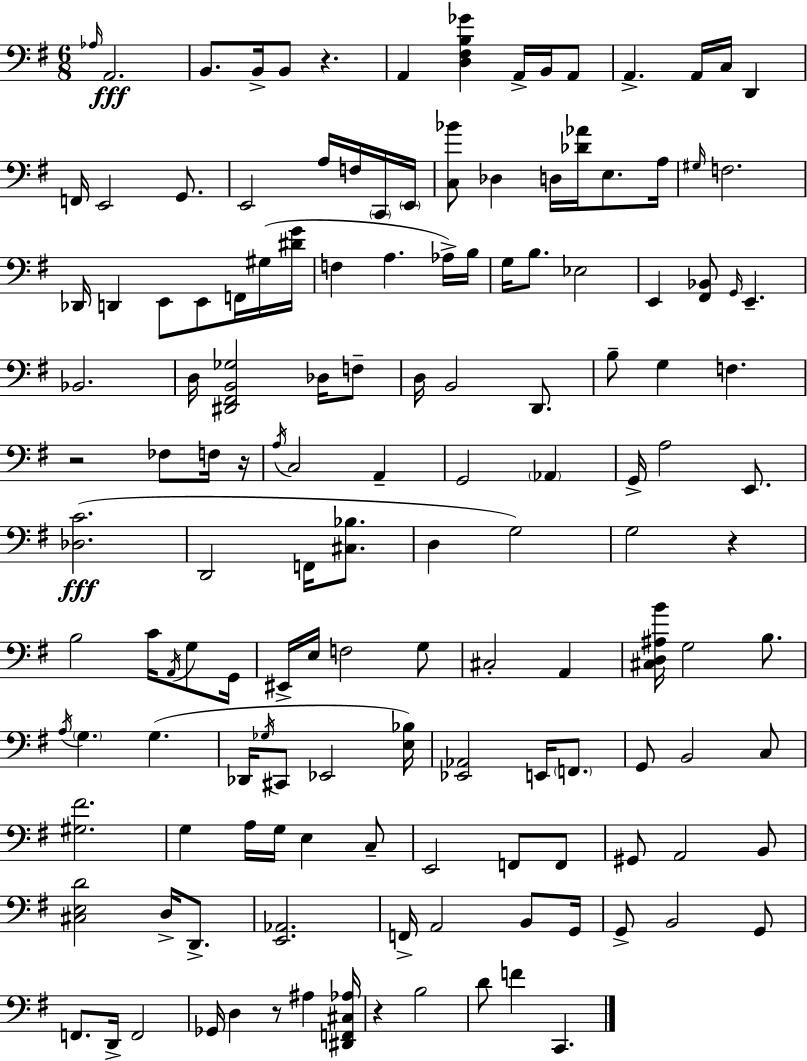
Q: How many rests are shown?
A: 6